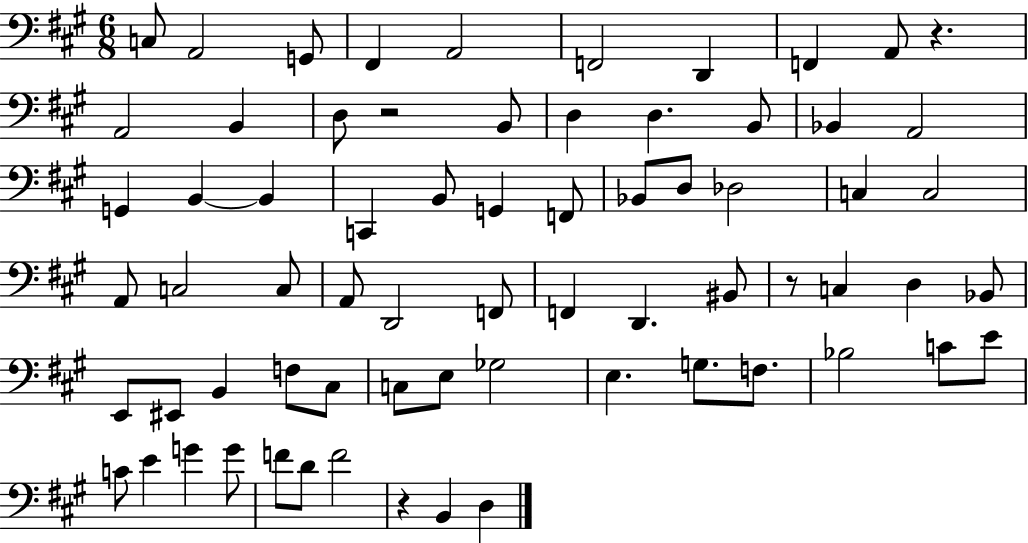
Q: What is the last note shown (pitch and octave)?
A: D3